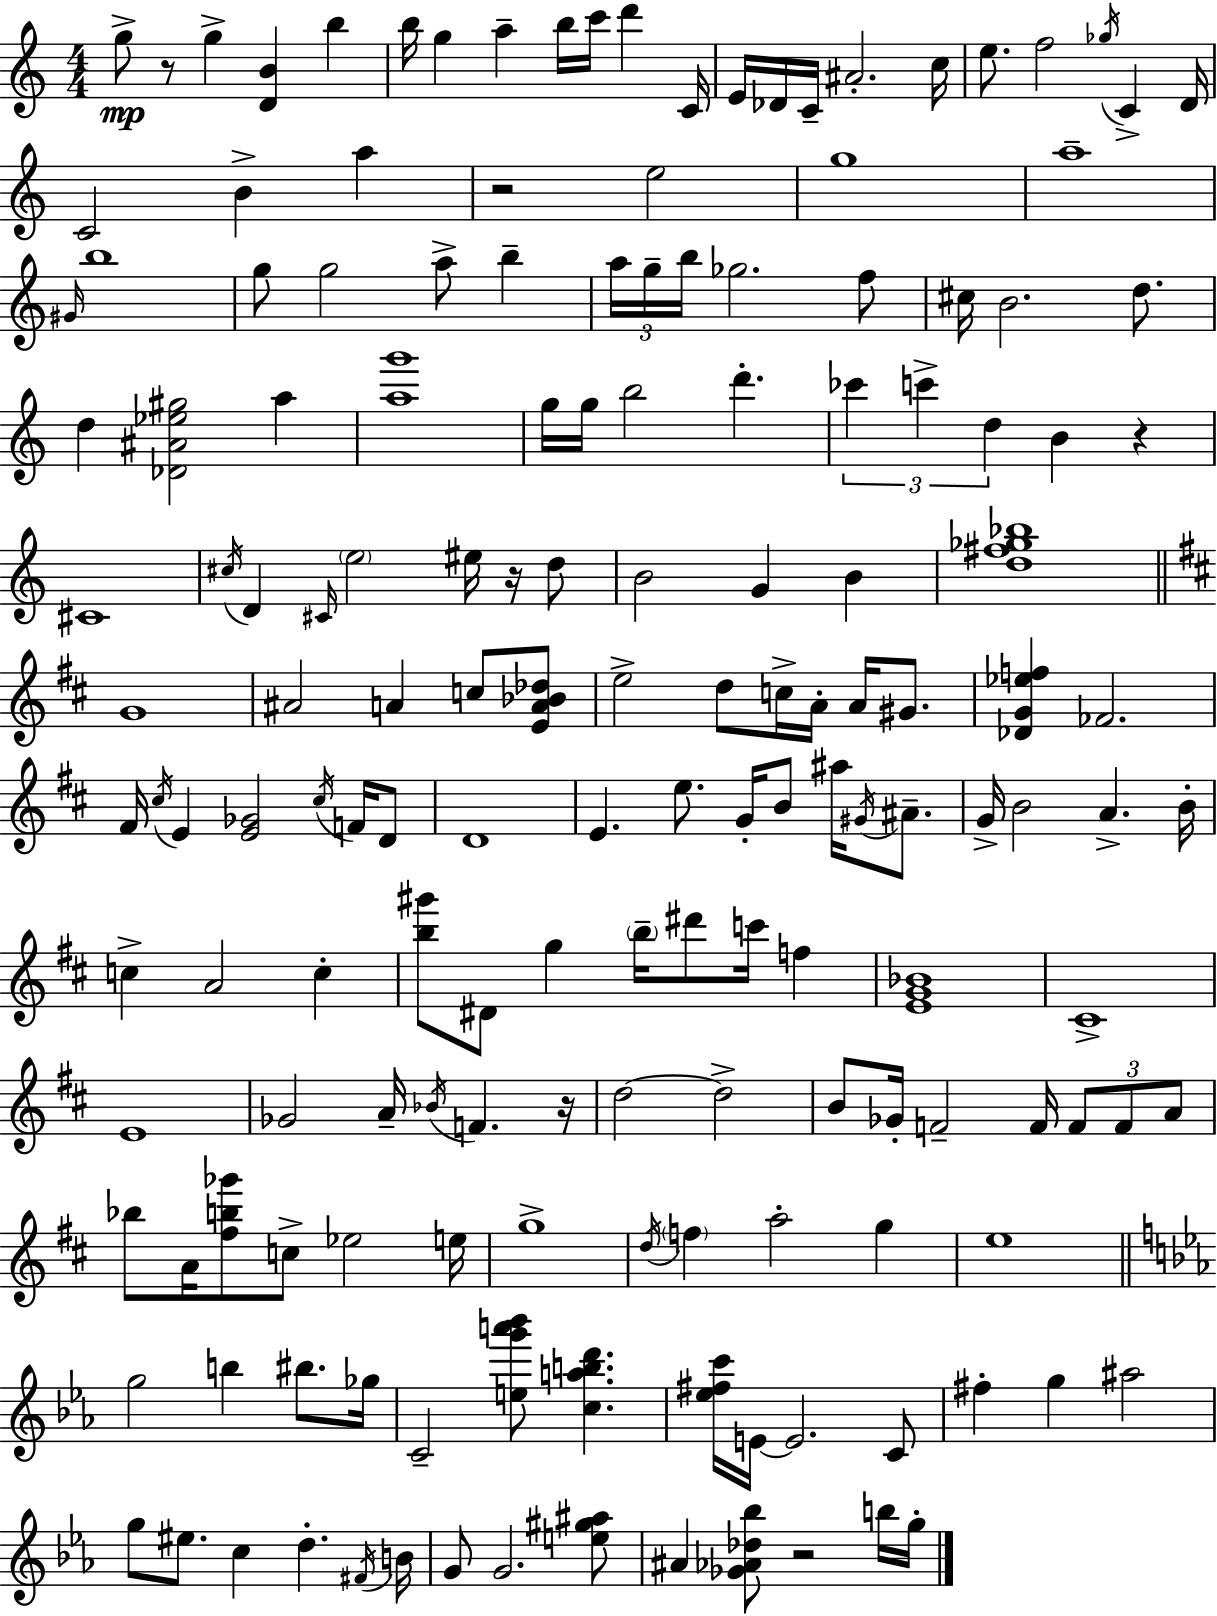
{
  \clef treble
  \numericTimeSignature
  \time 4/4
  \key c \major
  g''8->\mp r8 g''4-> <d' b'>4 b''4 | b''16 g''4 a''4-- b''16 c'''16 d'''4 c'16 | e'16 des'16 c'16-- ais'2.-. c''16 | e''8. f''2 \acciaccatura { ges''16 } c'4-> d'16 | \break c'2 b'4-> a''4 | r2 e''2 | g''1 | a''1-- | \break \grace { gis'16 } b''1 | g''8 g''2 a''8-> b''4-- | \tuplet 3/2 { a''16 g''16-- b''16 } ges''2. f''8 | cis''16 b'2. d''8. | \break d''4 <des' ais' ees'' gis''>2 a''4 | <a'' g'''>1 | g''16 g''16 b''2 d'''4.-. | \tuplet 3/2 { ces'''4 c'''4-> d''4 } b'4 r4 | \break cis'1 | \acciaccatura { cis''16 } d'4 \grace { cis'16 } \parenthesize e''2 eis''16 r16 d''8 | b'2 g'4 b'4 | <d'' fis'' ges'' bes''>1 | \break \bar "||" \break \key d \major g'1 | ais'2 a'4 c''8 <e' a' bes' des''>8 | e''2-> d''8 c''16-> a'16-. a'16 gis'8. | <des' g' ees'' f''>4 fes'2. | \break fis'16 \acciaccatura { cis''16 } e'4 <e' ges'>2 \acciaccatura { cis''16 } f'16 d'8 | d'1 | e'4. e''8. g'16-. b'8 ais''16 \acciaccatura { gis'16 } ais'8.-- | g'16-> b'2 a'4.-> b'16-. | \break c''4-> a'2 c''4-. | <b'' gis'''>8 dis'8 g''4 \parenthesize b''16-- dis'''8 c'''16 f''4 | <e' g' bes'>1 | cis'1-> | \break e'1 | ges'2 a'16-- \acciaccatura { bes'16 } f'4. r16 | d''2~ d''2-> | b'8 ges'16-. f'2-- f'16 \tuplet 3/2 { f'8 f'8 a'8 } | \break bes''8 a'16 <fis'' b'' ges'''>8 c''8-> ees''2 e''16 | g''1-> | \acciaccatura { d''16 } \parenthesize f''4 a''2-. g''4 | e''1 | \break \bar "||" \break \key ees \major g''2 b''4 bis''8. ges''16 | c'2-- <e'' g''' a''' bes'''>8 <c'' a'' b'' d'''>4. | <ees'' fis'' c'''>16 e'16~ e'2. c'8 | fis''4-. g''4 ais''2 | \break g''8 eis''8. c''4 d''4.-. \acciaccatura { fis'16 } b'16 | g'8 g'2. <e'' gis'' ais''>8 | ais'4 <ges' aes' des'' bes''>8 r2 b''16 g''16-. | \bar "|."
}